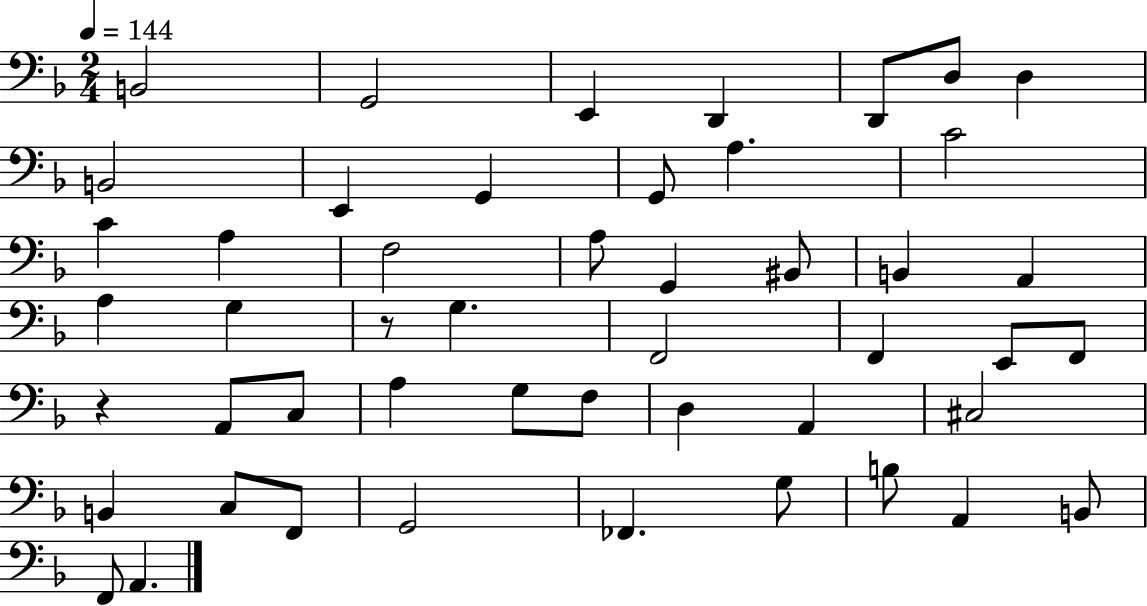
B2/h G2/h E2/q D2/q D2/e D3/e D3/q B2/h E2/q G2/q G2/e A3/q. C4/h C4/q A3/q F3/h A3/e G2/q B#2/e B2/q A2/q A3/q G3/q R/e G3/q. F2/h F2/q E2/e F2/e R/q A2/e C3/e A3/q G3/e F3/e D3/q A2/q C#3/h B2/q C3/e F2/e G2/h Fb2/q. G3/e B3/e A2/q B2/e F2/e A2/q.